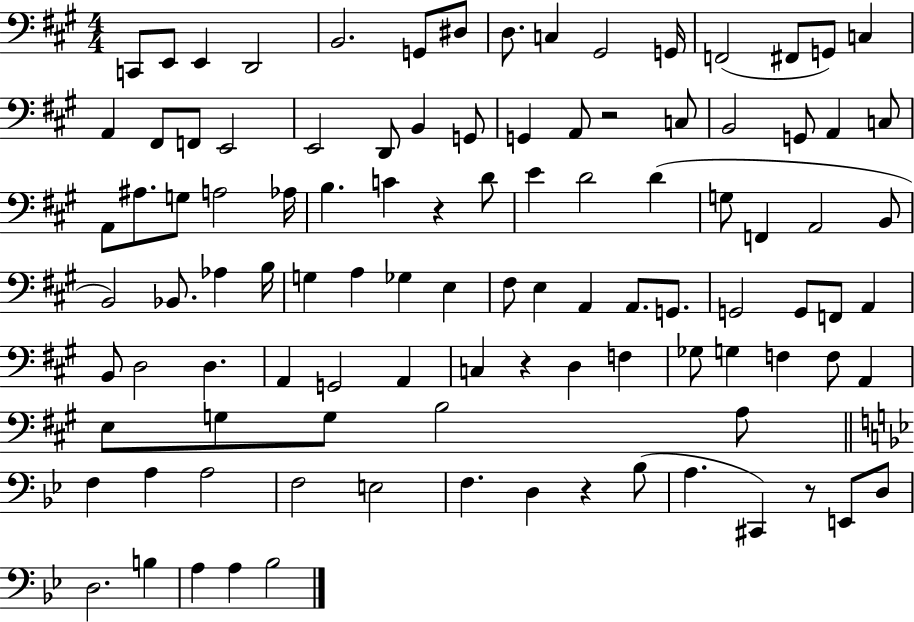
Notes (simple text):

C2/e E2/e E2/q D2/h B2/h. G2/e D#3/e D3/e. C3/q G#2/h G2/s F2/h F#2/e G2/e C3/q A2/q F#2/e F2/e E2/h E2/h D2/e B2/q G2/e G2/q A2/e R/h C3/e B2/h G2/e A2/q C3/e A2/e A#3/e. G3/e A3/h Ab3/s B3/q. C4/q R/q D4/e E4/q D4/h D4/q G3/e F2/q A2/h B2/e B2/h Bb2/e. Ab3/q B3/s G3/q A3/q Gb3/q E3/q F#3/e E3/q A2/q A2/e. G2/e. G2/h G2/e F2/e A2/q B2/e D3/h D3/q. A2/q G2/h A2/q C3/q R/q D3/q F3/q Gb3/e G3/q F3/q F3/e A2/q E3/e G3/e G3/e B3/h A3/e F3/q A3/q A3/h F3/h E3/h F3/q. D3/q R/q Bb3/e A3/q. C#2/q R/e E2/e D3/e D3/h. B3/q A3/q A3/q Bb3/h